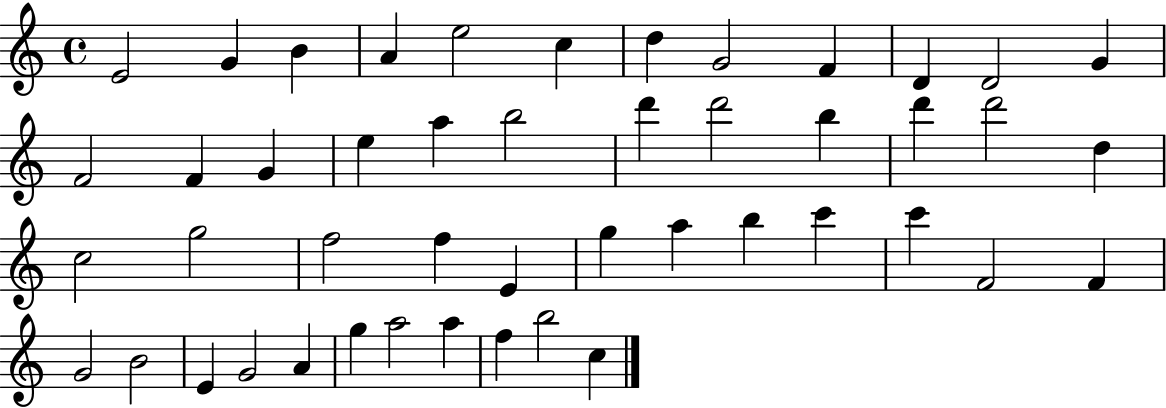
{
  \clef treble
  \time 4/4
  \defaultTimeSignature
  \key c \major
  e'2 g'4 b'4 | a'4 e''2 c''4 | d''4 g'2 f'4 | d'4 d'2 g'4 | \break f'2 f'4 g'4 | e''4 a''4 b''2 | d'''4 d'''2 b''4 | d'''4 d'''2 d''4 | \break c''2 g''2 | f''2 f''4 e'4 | g''4 a''4 b''4 c'''4 | c'''4 f'2 f'4 | \break g'2 b'2 | e'4 g'2 a'4 | g''4 a''2 a''4 | f''4 b''2 c''4 | \break \bar "|."
}